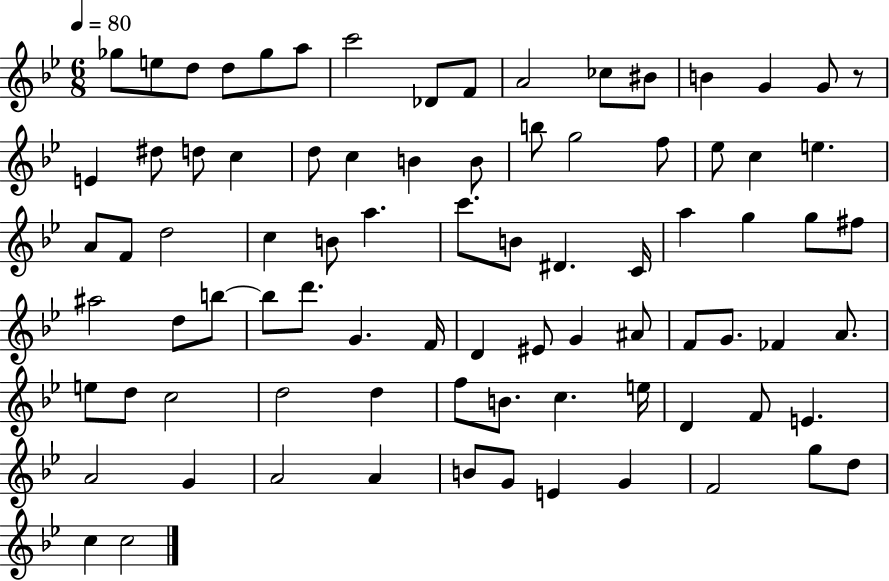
Gb5/e E5/e D5/e D5/e Gb5/e A5/e C6/h Db4/e F4/e A4/h Cb5/e B#4/e B4/q G4/q G4/e R/e E4/q D#5/e D5/e C5/q D5/e C5/q B4/q B4/e B5/e G5/h F5/e Eb5/e C5/q E5/q. A4/e F4/e D5/h C5/q B4/e A5/q. C6/e. B4/e D#4/q. C4/s A5/q G5/q G5/e F#5/e A#5/h D5/e B5/e B5/e D6/e. G4/q. F4/s D4/q E#4/e G4/q A#4/e F4/e G4/e. Fb4/q A4/e. E5/e D5/e C5/h D5/h D5/q F5/e B4/e. C5/q. E5/s D4/q F4/e E4/q. A4/h G4/q A4/h A4/q B4/e G4/e E4/q G4/q F4/h G5/e D5/e C5/q C5/h